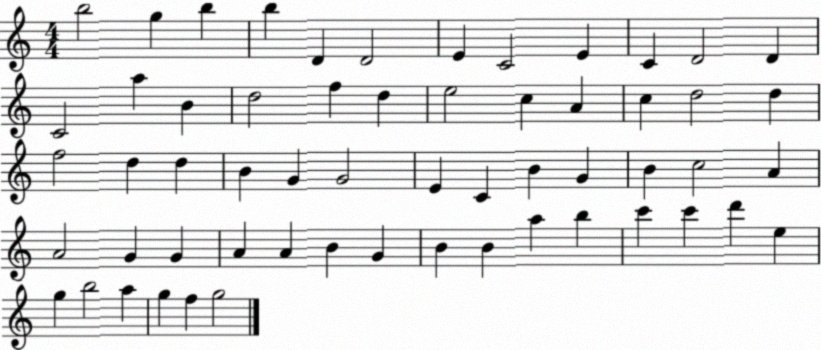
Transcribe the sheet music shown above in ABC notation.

X:1
T:
M:4/4
L:1/8
K:C
b4 g2 b2 | b2 D2 D4 | E2 C4 E2 | C2 D4 D2 |
C4 a2 B2 | d4 f2 d2 | e4 c2 A2 | c2 d4 d2 |
f4 d2 d2 | B2 G2 G4 | E2 C2 B2 G2 | B2 c4 A2 |
A4 G2 G2 | A2 A2 B2 G2 | B2 B2 a2 b2 | c'2 c'2 d'2 e2 |
g2 b4 a2 | g2 f2 g4 |]